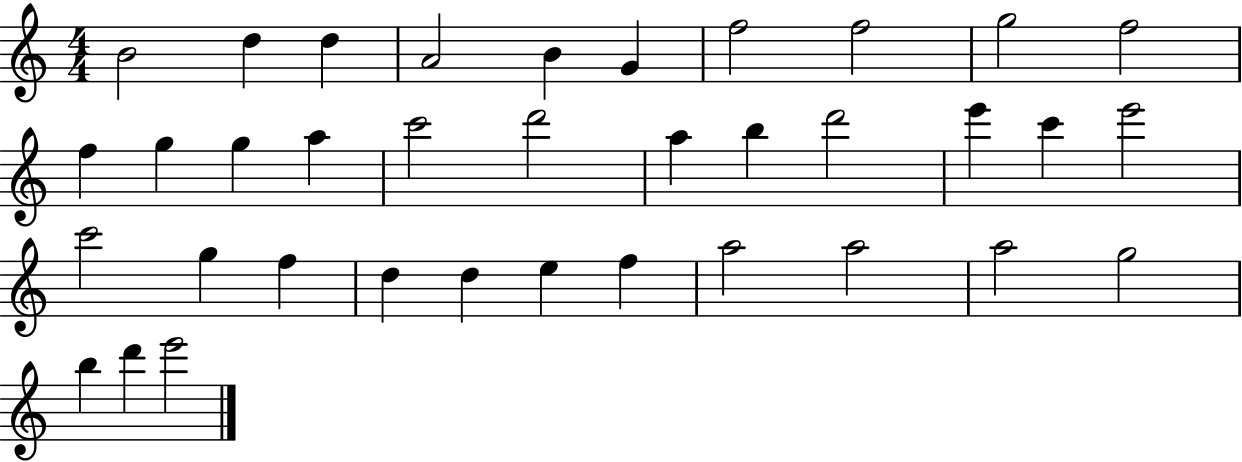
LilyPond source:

{
  \clef treble
  \numericTimeSignature
  \time 4/4
  \key c \major
  b'2 d''4 d''4 | a'2 b'4 g'4 | f''2 f''2 | g''2 f''2 | \break f''4 g''4 g''4 a''4 | c'''2 d'''2 | a''4 b''4 d'''2 | e'''4 c'''4 e'''2 | \break c'''2 g''4 f''4 | d''4 d''4 e''4 f''4 | a''2 a''2 | a''2 g''2 | \break b''4 d'''4 e'''2 | \bar "|."
}